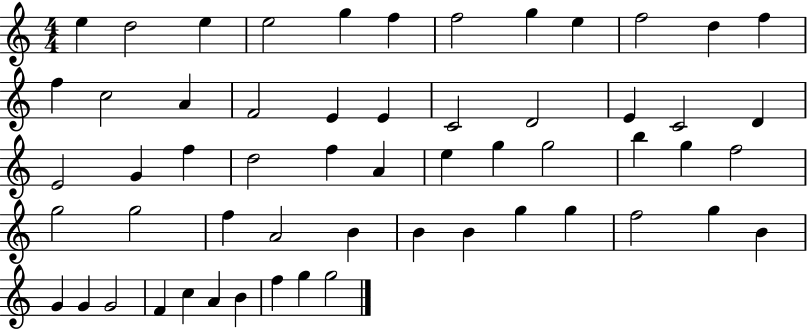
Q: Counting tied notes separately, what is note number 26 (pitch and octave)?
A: F5